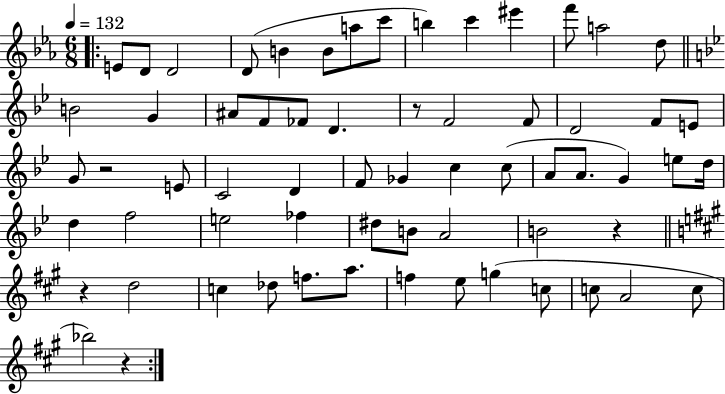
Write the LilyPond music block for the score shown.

{
  \clef treble
  \numericTimeSignature
  \time 6/8
  \key ees \major
  \tempo 4 = 132
  \repeat volta 2 { \bar ".|:" e'8 d'8 d'2 | d'8( b'4 b'8 a''8 c'''8 | b''4) c'''4 eis'''4 | f'''8 a''2 d''8 | \break \bar "||" \break \key g \minor b'2 g'4 | ais'8 f'8 fes'8 d'4. | r8 f'2 f'8 | d'2 f'8 e'8 | \break g'8 r2 e'8 | c'2 d'4 | f'8 ges'4 c''4 c''8( | a'8 a'8. g'4) e''8 d''16 | \break d''4 f''2 | e''2 fes''4 | dis''8 b'8 a'2 | b'2 r4 | \break \bar "||" \break \key a \major r4 d''2 | c''4 des''8 f''8. a''8. | f''4 e''8 g''4( c''8 | c''8 a'2 c''8 | \break bes''2) r4 | }
}